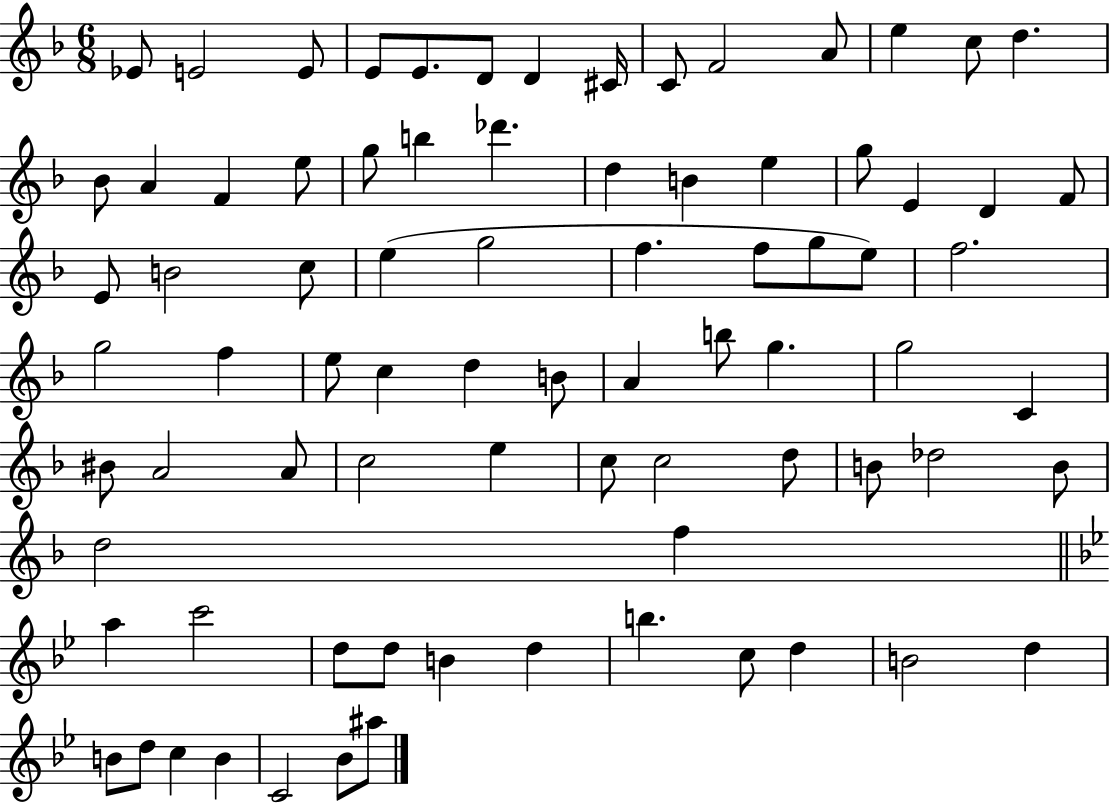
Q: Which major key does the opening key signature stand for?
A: F major